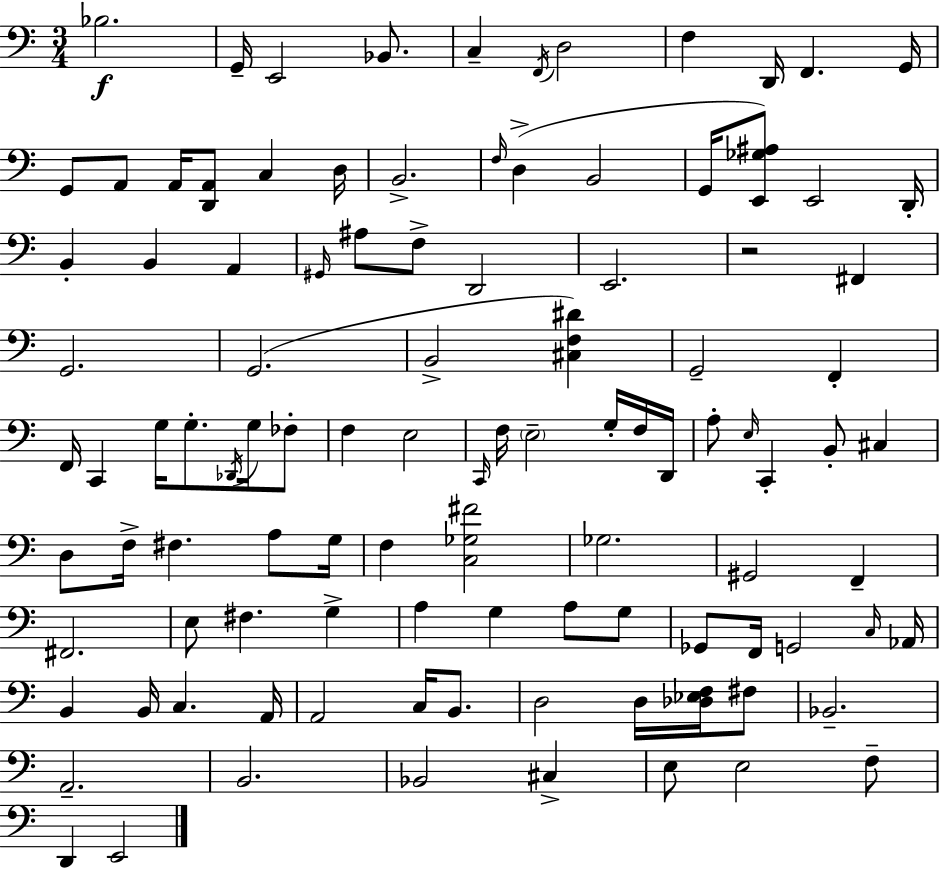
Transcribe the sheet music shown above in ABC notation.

X:1
T:
M:3/4
L:1/8
K:C clef=bass
!f!_B,6 | !tenuto!G,,/2 E,,4 _B,,3/2 | !tenuto!C,2 {/F,,/2} D,4 | F,2 D,,/2 F,,3 G,,/2 |
G,, A,, A,,/2 [D,,A,,] C,2 D,/2 | !accent!B,,6 | {F,/2} (!accent!D,2 B,,4 | G,,/2 [E,,_G,^A,]) E,,4 .D,,/2 |
.B,,2 B,,2 A,,2 | {^G,,/2} ^A, !accent!F, D,,4 | E,,6 | z4 ^F,,2 |
G,,6 | (G,,6 | !accent!B,,4 [^C,F,^D]2) | !tenuto!G,,4 .F,,2 |
F,,/2 C,,2 G,/2 .G,3/2 {/_D,,/2} G,/2 ._F, | F,2 E,4 | {C,,/2} F,/2 !tenuto!E,4 .G,/2 F,/2 D,,/2 | .A, {E,/2} .C,,2 .B,, ^C,2 |
D, !accent!F,/2 ^F,3 A, G,/2 | F,2 [C,_G,^F]4 | _G,6 | ^G,,4 !tenuto!F,,2 |
^F,,6 | E, ^F,3 !accent!G,2 | A,2 G,2 A, G, | _G,, F,,/2 =G,,4 {C,/2} _A,,/2 |
B,,2 B,,/2 C,3 A,,/2 | A,,4 C,/2 B,,3/2 | D,4 D,/2 [_D,_E,F,]/2 ^F, | !tenuto!_B,,6 |
!tenuto!A,,6 | B,,6 | _B,,4 !accent!^C,2 | E, E,4 !tenuto!F, |
D,,2 E,,4 |]